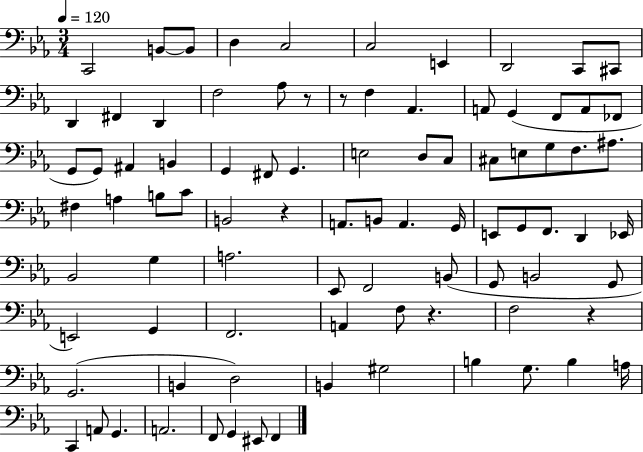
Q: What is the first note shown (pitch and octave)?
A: C2